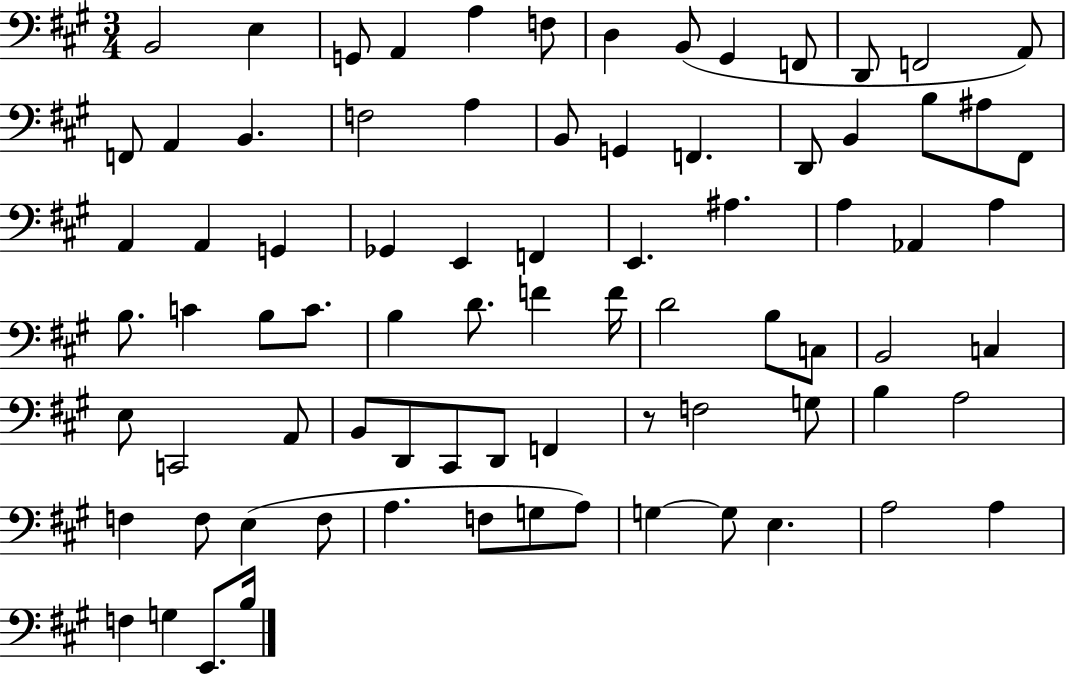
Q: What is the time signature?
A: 3/4